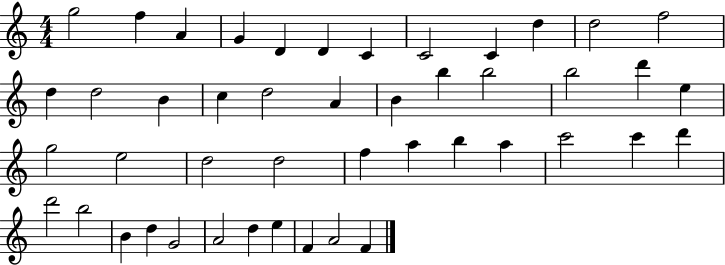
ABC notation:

X:1
T:
M:4/4
L:1/8
K:C
g4 f2 A2 | G2 D2 D2 C2 | C4 C2 d2 | d4 f4 |
d2 d4 B2 | c2 d4 A2 | B2 b2 b4 | b4 d'2 e2 |
g4 e4 | d4 d4 | f2 a2 b2 a2 | c'4 c'2 d'2 |
d'4 b4 | B2 d2 G4 | A4 d2 e2 | F2 A4 F2 |]